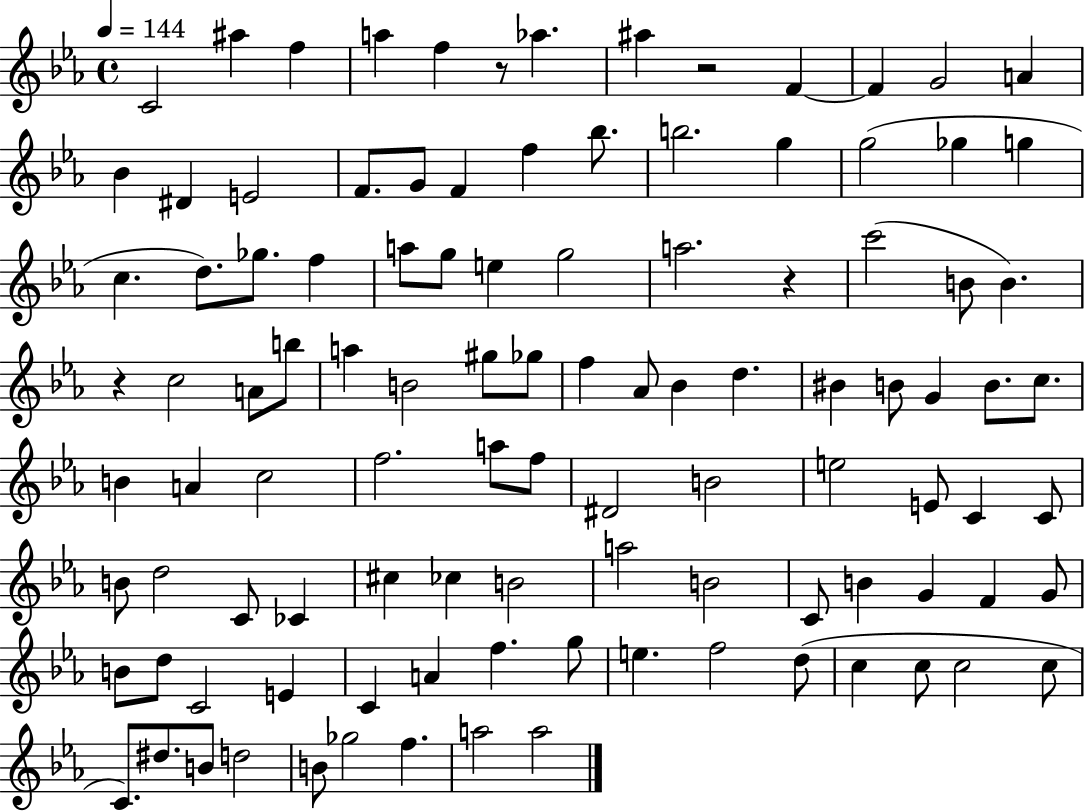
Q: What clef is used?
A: treble